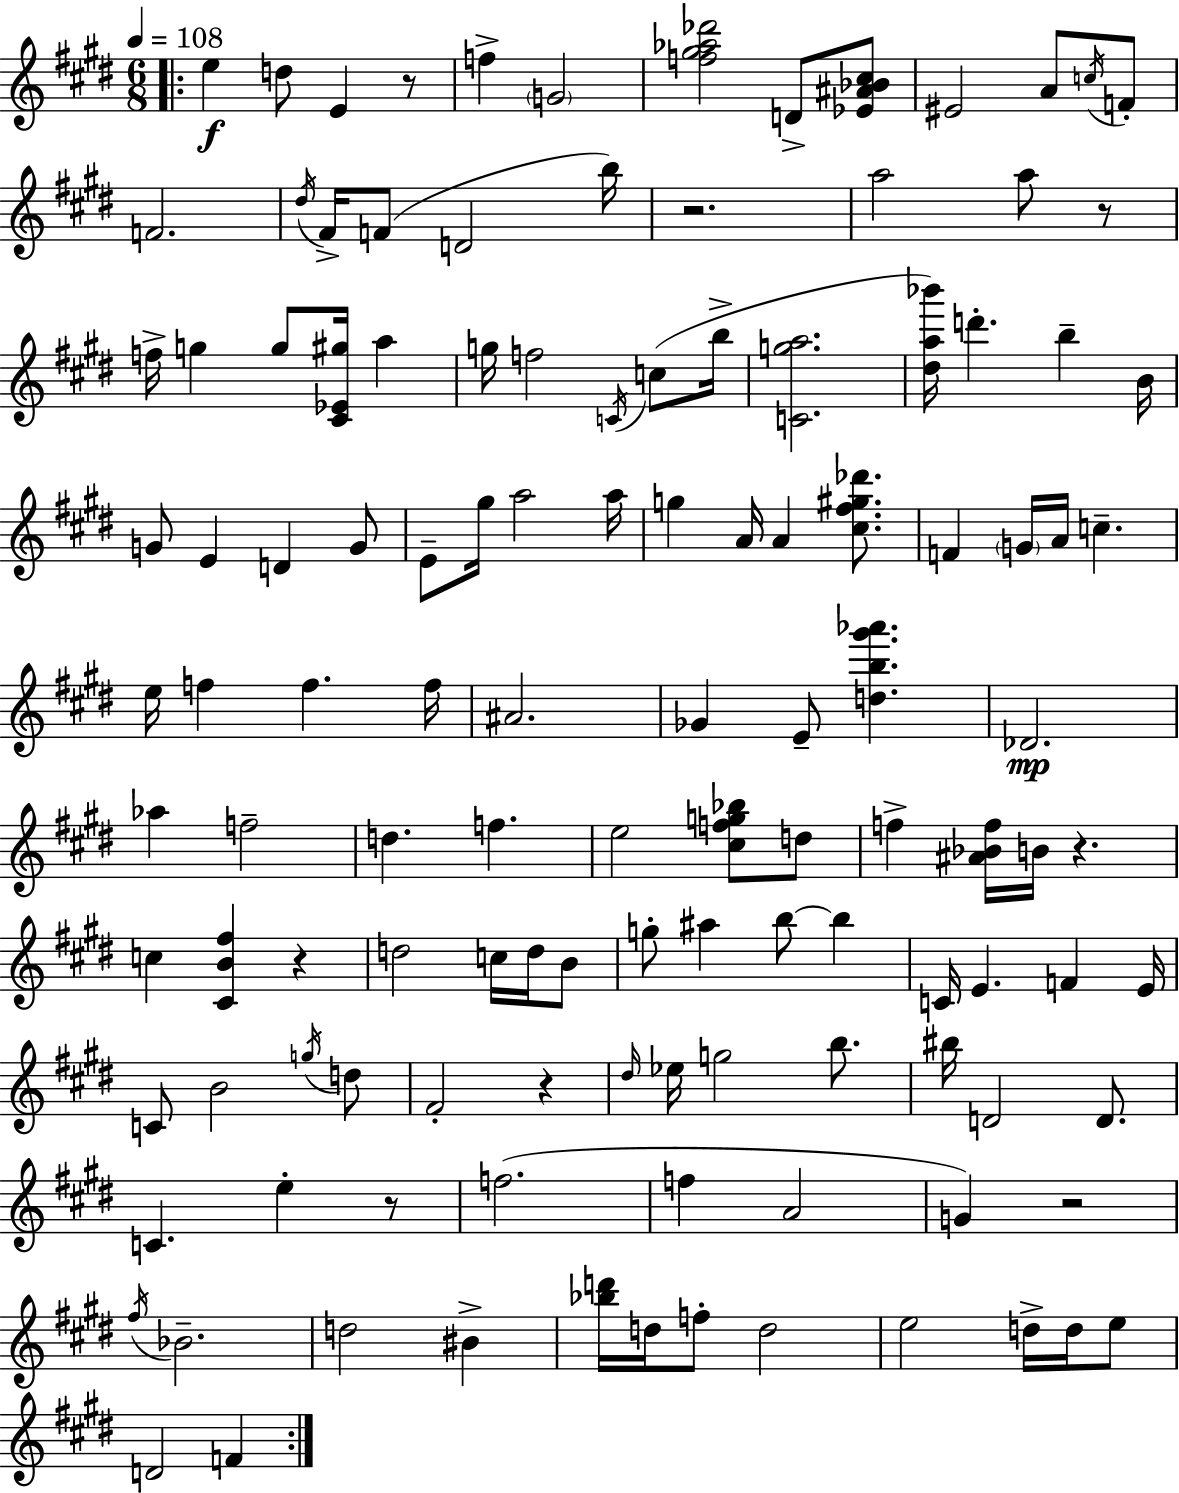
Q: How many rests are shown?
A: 8